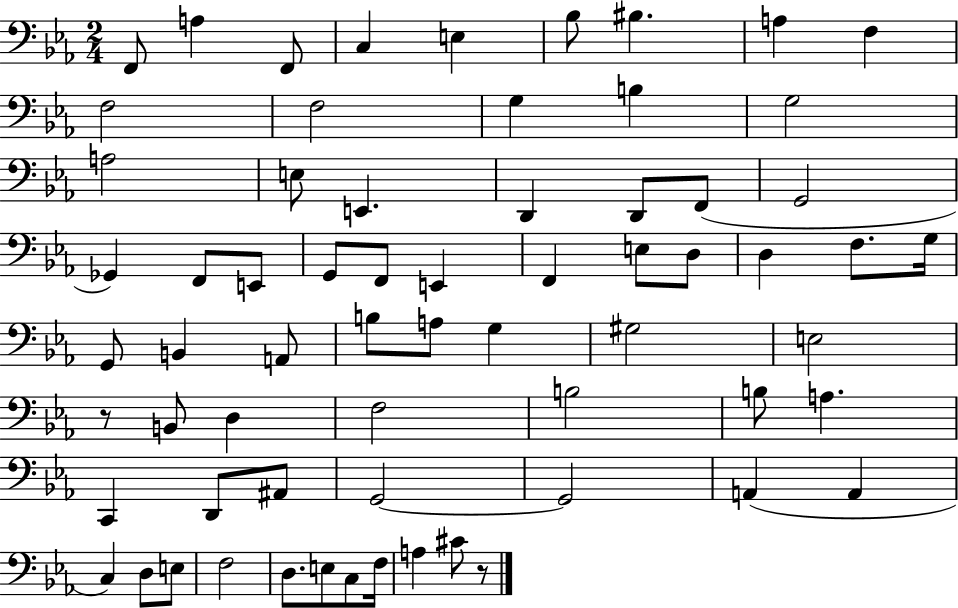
F2/e A3/q F2/e C3/q E3/q Bb3/e B#3/q. A3/q F3/q F3/h F3/h G3/q B3/q G3/h A3/h E3/e E2/q. D2/q D2/e F2/e G2/h Gb2/q F2/e E2/e G2/e F2/e E2/q F2/q E3/e D3/e D3/q F3/e. G3/s G2/e B2/q A2/e B3/e A3/e G3/q G#3/h E3/h R/e B2/e D3/q F3/h B3/h B3/e A3/q. C2/q D2/e A#2/e G2/h G2/h A2/q A2/q C3/q D3/e E3/e F3/h D3/e. E3/e C3/e F3/s A3/q C#4/e R/e